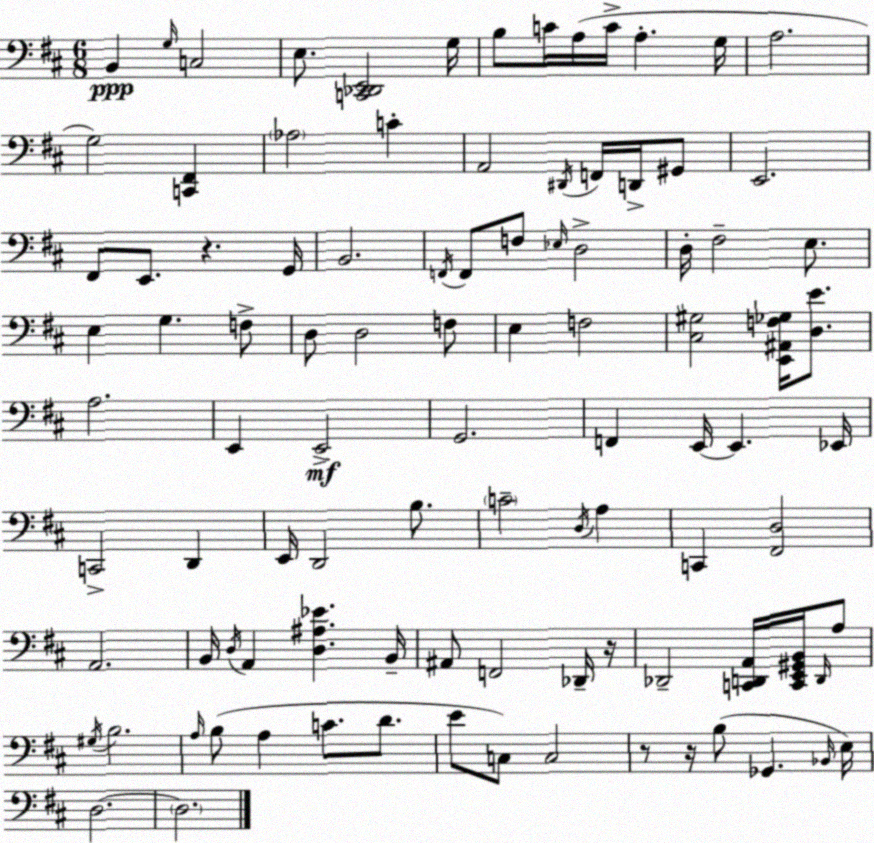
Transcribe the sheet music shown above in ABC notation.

X:1
T:
M:6/8
L:1/8
K:D clef=bass
!ppp!B,,2 {G,/2} =C,4 | E,3/2 [=C,,_D,,E,,]4 G,/2 | B, =C/2 (A,/2 !accent!=C/2 .A,3 G,/2 | A,6 |
G,4) [=C,,F,,]2 | _A,4 .=C2 | A,,4 {/^D,,/2} =F,,/2 !accent!=D,,/2 ^G,, | E,,6 |
F,, E,,3/2 z3 G,,/2 | B,,6 | {/=F,,/2} =F,, =F, {_E,/2} !accent!D,4 | .D,/2 !tenuto!F,4 E,3/2 |
E,2 G,3 !accent!=F, | D, D,4 =F, | E,2 =F,4 | [C,^G,]4 [E,,^A,,=F,_G,]/2 [D,E]3/2 |
A,6 | E,,2 !mf!!accent!E,,4 | G,,6 | =F,,2 E,,/2- E,,3 _E,,/2 |
!accent!=C,,4 D,,2 | E,,/2 D,,4 B,3/2 | !tenuto!=C4 {/D,/2} A,2 | =C,,2 [F,,D,]4 |
A,,6 | B,,/2 {/D,/2} A,,2 [D,^A,_E]3 !tenuto!B,,/2 | ^A,, =F,,4 !tenuto!_D,,/2 z/2 | !tenuto!_D,,4 [=C,,=D,,A,,]/2 [=C,,E,,^G,,B,,]/2 {=D,,/2} A, |
{/^G,/2} B,6 | {A,/2} (B, A,2 =C3/2 D3/2 | E =C,) =C,4 | z z/2 (B, _G,,3 {_B,,/2} E,/2) |
D,6- | D,6 |]